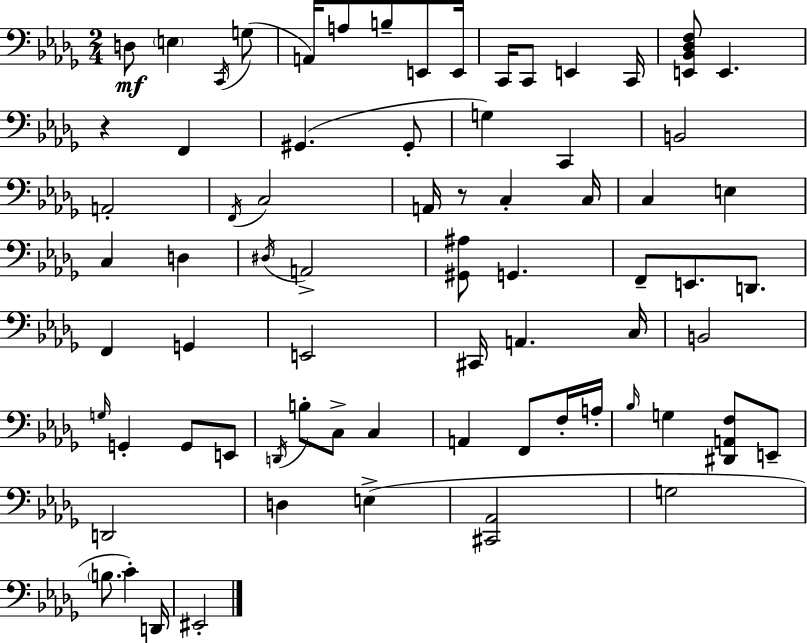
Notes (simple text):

D3/e E3/q {C2/s} G3/e A2/s A3/e B3/e E2/e E2/s C2/s C2/e E2/q C2/s [E2,Bb2,Db3,F3]/e E2/q. R/q F2/q G#2/q. G#2/e G3/q C2/q B2/h A2/h {F2/s} C3/h A2/s R/e C3/q C3/s C3/q E3/q C3/q D3/q {D#3/s} A2/h [G#2,A#3]/e G2/q. F2/e E2/e. D2/e. F2/q G2/q E2/h C#2/s A2/q. C3/s B2/h {G3/s} G2/q G2/e E2/e {D2/s} B3/e C3/e C3/q A2/q F2/e F3/s A3/s {Bb3/s} G3/q [D#2,A2,F3]/e E2/e D2/h D3/q E3/q [C#2,Ab2]/h G3/h B3/e. C4/q D2/s E#2/h